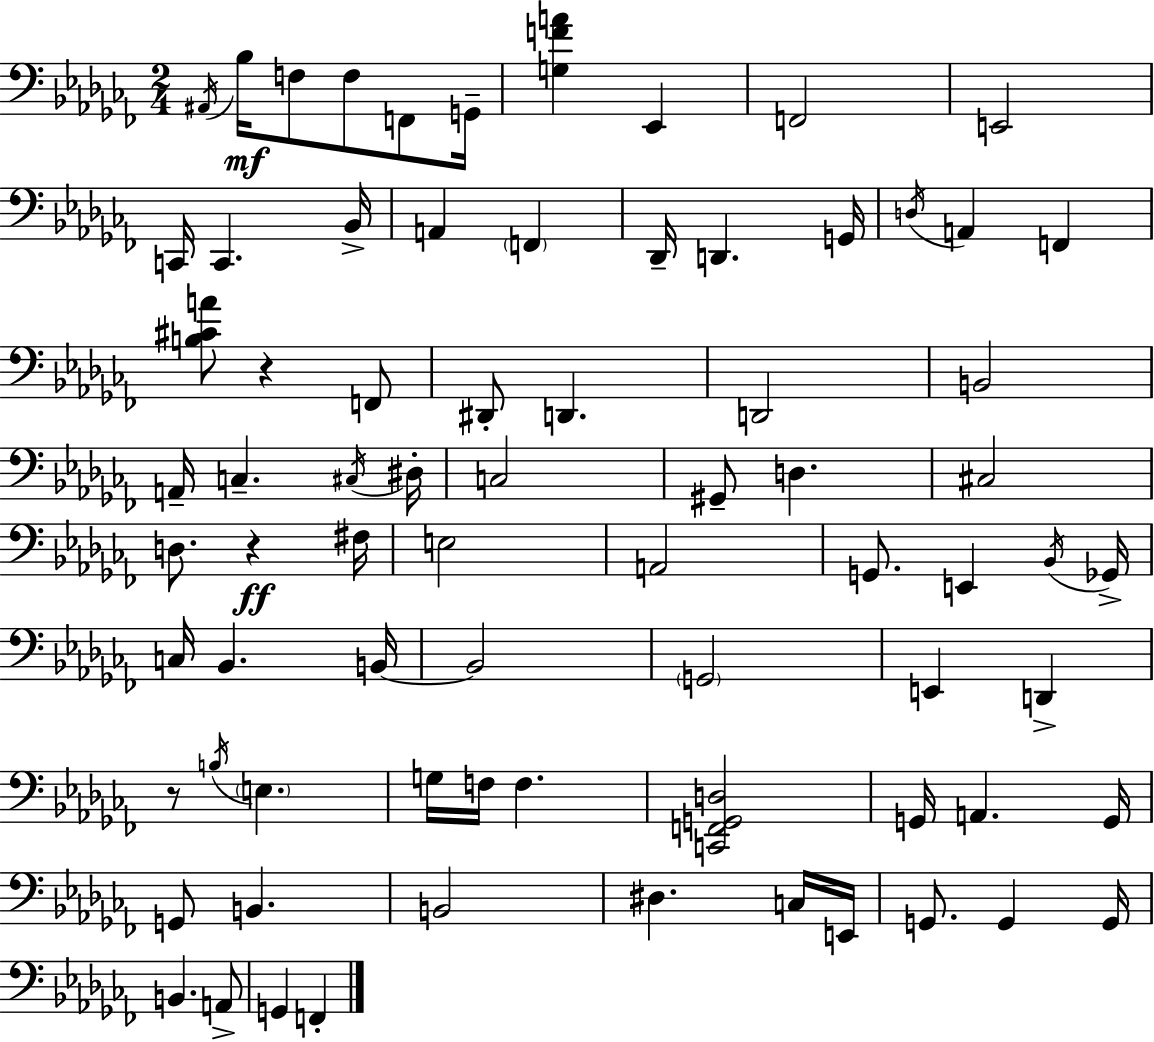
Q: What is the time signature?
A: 2/4